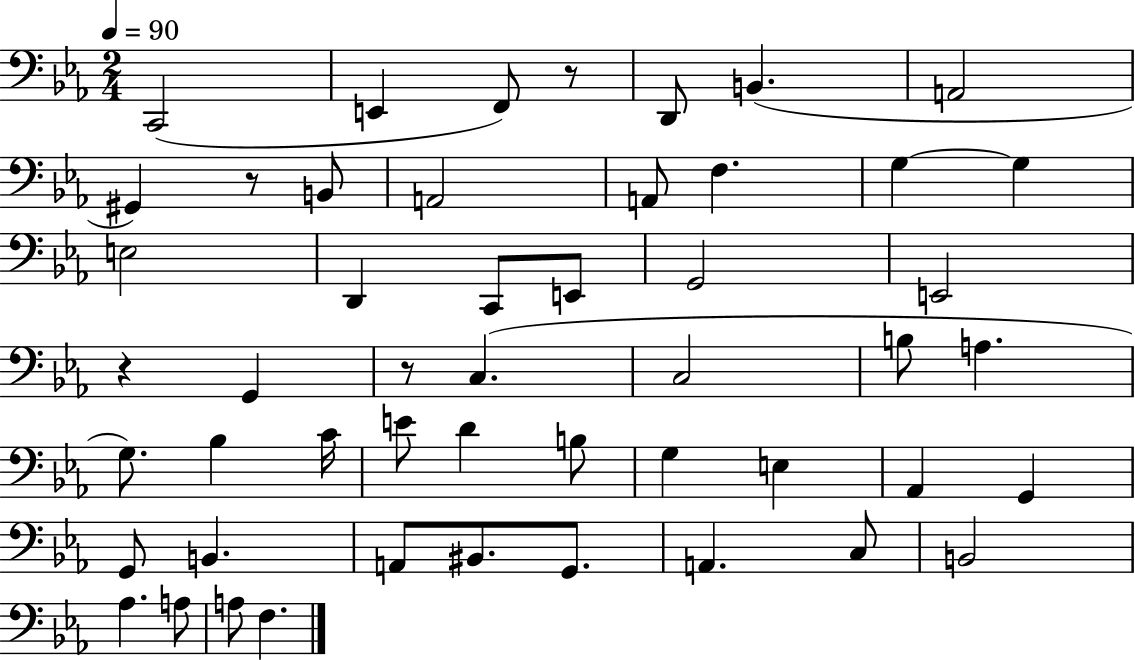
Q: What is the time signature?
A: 2/4